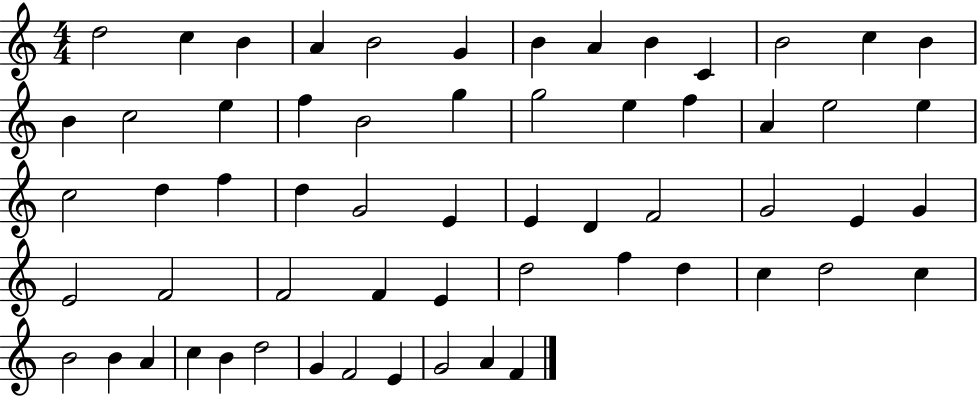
D5/h C5/q B4/q A4/q B4/h G4/q B4/q A4/q B4/q C4/q B4/h C5/q B4/q B4/q C5/h E5/q F5/q B4/h G5/q G5/h E5/q F5/q A4/q E5/h E5/q C5/h D5/q F5/q D5/q G4/h E4/q E4/q D4/q F4/h G4/h E4/q G4/q E4/h F4/h F4/h F4/q E4/q D5/h F5/q D5/q C5/q D5/h C5/q B4/h B4/q A4/q C5/q B4/q D5/h G4/q F4/h E4/q G4/h A4/q F4/q